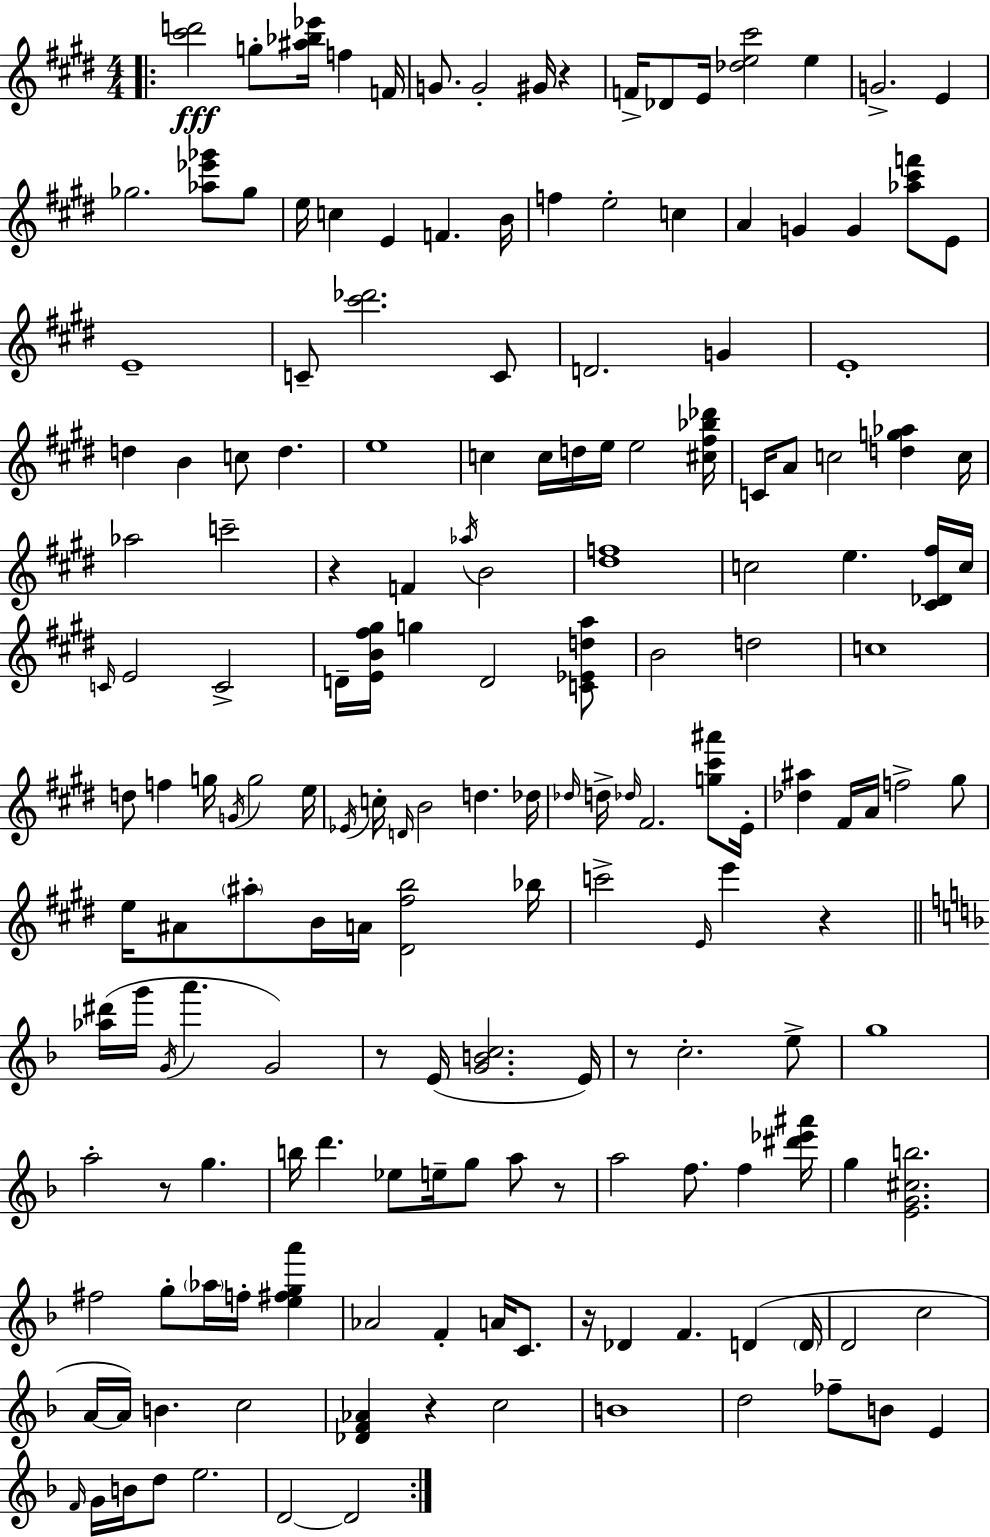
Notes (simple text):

[C#6,D6]/h G5/e [A#5,Bb5,Eb6]/s F5/q F4/s G4/e. G4/h G#4/s R/q F4/s Db4/e E4/s [Db5,E5,C#6]/h E5/q G4/h. E4/q Gb5/h. [Ab5,Eb6,Gb6]/e Gb5/e E5/s C5/q E4/q F4/q. B4/s F5/q E5/h C5/q A4/q G4/q G4/q [Ab5,C#6,F6]/e E4/e E4/w C4/e [C#6,Db6]/h. C4/e D4/h. G4/q E4/w D5/q B4/q C5/e D5/q. E5/w C5/q C5/s D5/s E5/s E5/h [C#5,F#5,Bb5,Db6]/s C4/s A4/e C5/h [D5,G5,Ab5]/q C5/s Ab5/h C6/h R/q F4/q {Ab5/s} B4/h [D#5,F5]/w C5/h E5/q. [C#4,Db4,F#5]/s C5/s {C4/s} E4/h C4/h D4/s [E4,B4,F#5,G#5]/s G5/q D4/h [C4,Eb4,D5,A5]/e B4/h D5/h C5/w D5/e F5/q G5/s {G4/s} G5/h E5/s {Eb4/s} C5/s {D4/s} B4/h D5/q. Db5/s {Db5/s} D5/s {Db5/s} F#4/h. [G5,C#6,A#6]/e E4/s [Db5,A#5]/q F#4/s A4/s F5/h G#5/e E5/s A#4/e A#5/e B4/s A4/s [D#4,F#5,B5]/h Bb5/s C6/h {E4/s} E6/q R/q [Ab5,D#6]/s G6/s {G4/s} A6/q. G4/h R/e E4/s [G4,B4,C5]/h. E4/s R/e C5/h. E5/e G5/w A5/h R/e G5/q. B5/s D6/q. Eb5/e E5/s G5/e A5/e R/e A5/h F5/e. F5/q [D#6,Eb6,A#6]/s G5/q [E4,G4,C#5,B5]/h. F#5/h G5/e Ab5/s F5/s [E5,F#5,G5,A6]/q Ab4/h F4/q A4/s C4/e. R/s Db4/q F4/q. D4/q D4/s D4/h C5/h A4/s A4/s B4/q. C5/h [Db4,F4,Ab4]/q R/q C5/h B4/w D5/h Fb5/e B4/e E4/q {F4/s} G4/s B4/s D5/e E5/h. D4/h D4/h